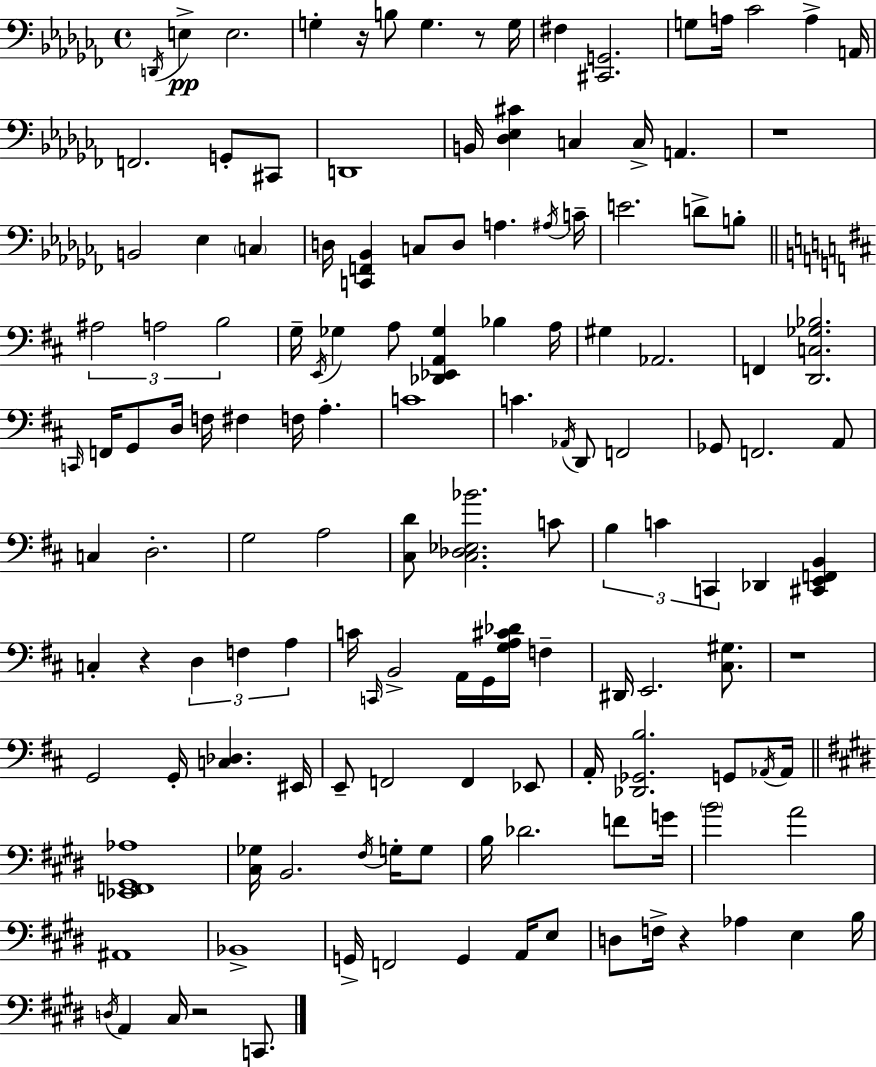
X:1
T:
M:C
L:1/8
K:Abm clef=bass
{/=D,,/2} !pp!!accent!=E,2 =E,6 | .=G,2 z/2 =B, =G,3 z =G,/2 | ^F,2 [^C,,=G,,]6 | =G, =A,/2 C4 !accent!=A,2 =A,,/2 |
=F,,6 .=G,, ^C,, | =D,,8 | =B,,/2 [D,E,^C]2 =C,2 !accent!=C,/2 =A,,3 | z8 |
=B,,4 E,2 =C,2 | =D,/2 [=C,,=F,,B,,]2 =C, =D, =A,3 {/^A,/2} !tenuto!=C/2 | =E6 !accent!=D .=B, ||
K:Bm clef=bass
(3^A,4 =A,4 B,4 | !tenuto!G,/2 {/E,,/2} _G,2 A, [_D,,_E,,A,,_G,]2 _B,2 A,/2 | ^G,2 _A,,6 | =F,,2 [D,,=C,_G,_B,]6 |
{=C,,/2} =F,,/2 G,, D,/2 =F,/2 ^F,2 =F,/2 .A,3 | =C8 | =C3 {/_A,,/2} D,, =F,,4 | _G,, =F,,6 A,, |
=C,2 .D,6 | G,4 A,4 | [C,D] [C,_D,_E,_B]6 =C | (3B,2 =C2 =C,,2 _D,,2 [^C,,E,,=F,,B,,]2 |
.=C,2 z2 (3D,2 =F,2 A,2 | =C/2 {=C,,/2} !accent!B,,4 A,,/2 G,,/2 [G,A,^C_D]/2 !tenuto!=F,2 | ^D,,/2 E,,6 [C,^G,]3/2 | z8 |
G,,4 .G,,/2 [=C,_D,]3 ^E,,/2 | !tenuto!E,, =F,,4 =F,,2 _E,, | .A,,/2 [_D,,_G,,B,]6 =G,, {/_A,,/2} _A,,/2 ||
K:E clef=bass
[_E,,=F,,G,,_A,]8 | [C,_G,]/2 B,,6 {/F,/2} .=G,/2 =G, | B,/2 _D6 =F =G/2 | B4 A4 |
^A,,8 | !accent!_B,,8 | !accent!=G,,/2 =F,,4 =G,,2 A,,/2 E, | =D, !accent!=F,/2 z2 _A,2 E,2 B,/2 |
{/=D,/2} A,,2 C,/2 z4 =C,,3/2 |]